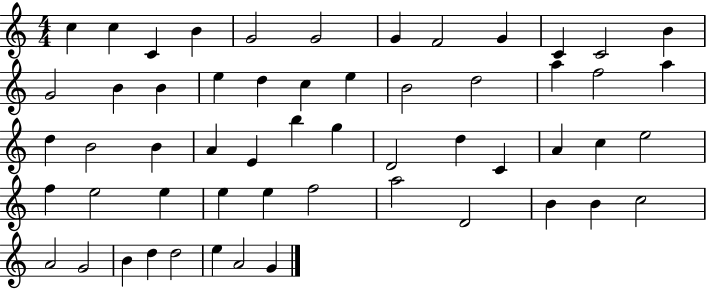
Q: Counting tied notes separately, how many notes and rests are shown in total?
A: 56